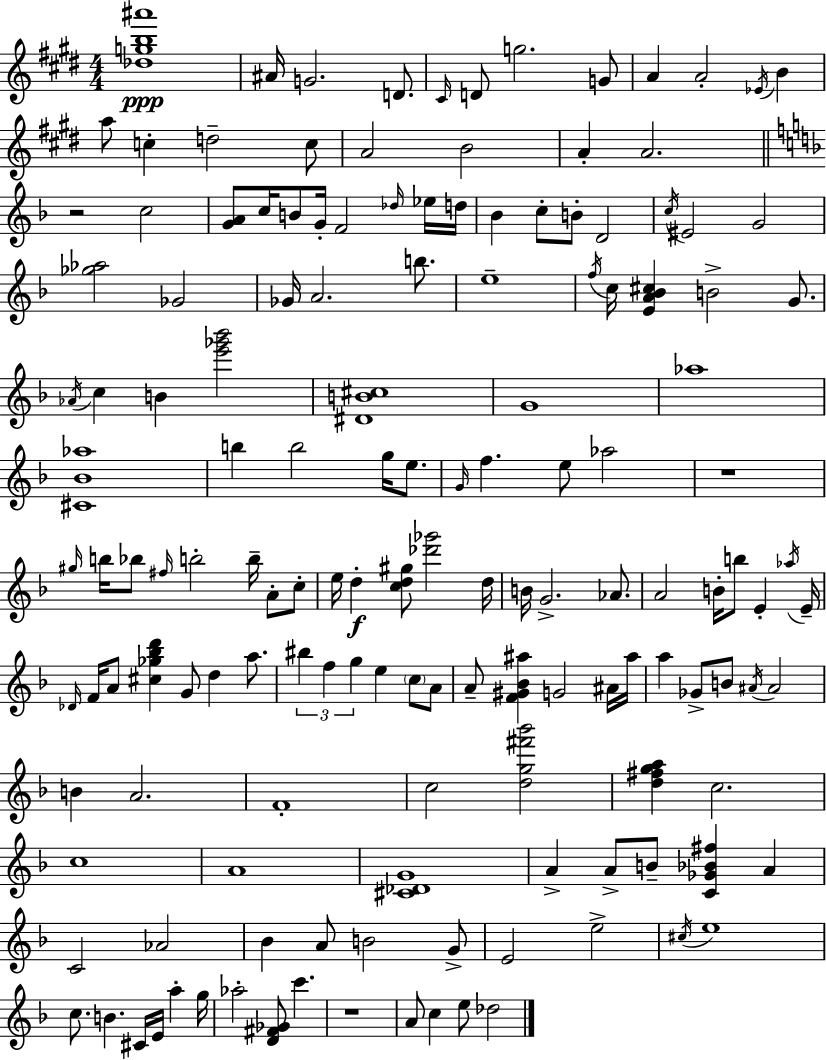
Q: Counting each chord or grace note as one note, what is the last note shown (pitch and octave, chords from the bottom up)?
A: Db5